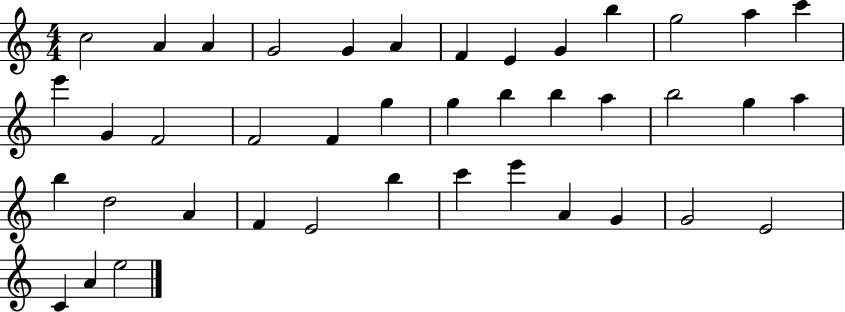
C5/h A4/q A4/q G4/h G4/q A4/q F4/q E4/q G4/q B5/q G5/h A5/q C6/q E6/q G4/q F4/h F4/h F4/q G5/q G5/q B5/q B5/q A5/q B5/h G5/q A5/q B5/q D5/h A4/q F4/q E4/h B5/q C6/q E6/q A4/q G4/q G4/h E4/h C4/q A4/q E5/h